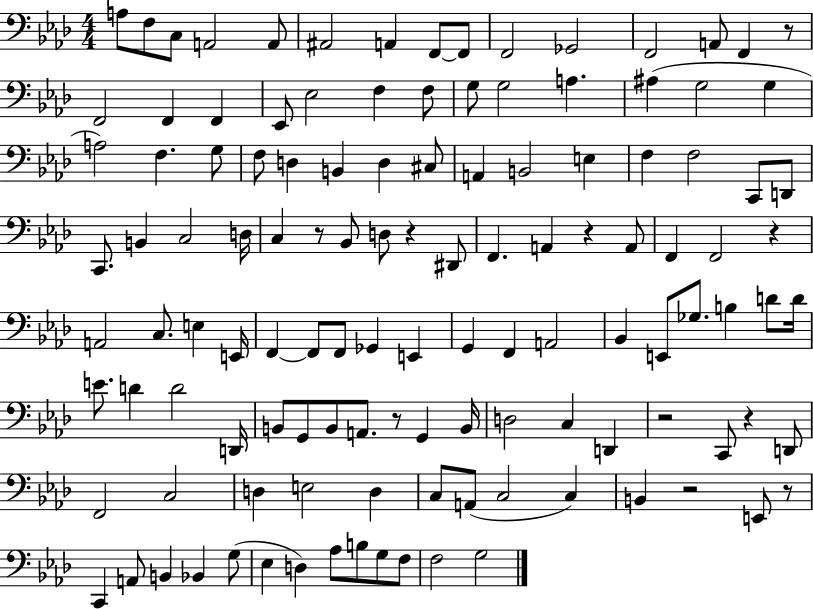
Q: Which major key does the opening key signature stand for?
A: Ab major